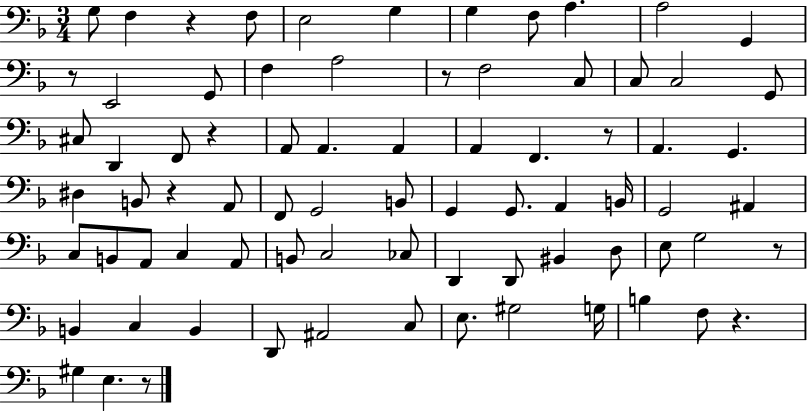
{
  \clef bass
  \numericTimeSignature
  \time 3/4
  \key f \major
  g8 f4 r4 f8 | e2 g4 | g4 f8 a4. | a2 g,4 | \break r8 e,2 g,8 | f4 a2 | r8 f2 c8 | c8 c2 g,8 | \break cis8 d,4 f,8 r4 | a,8 a,4. a,4 | a,4 f,4. r8 | a,4. g,4. | \break dis4 b,8 r4 a,8 | f,8 g,2 b,8 | g,4 g,8. a,4 b,16 | g,2 ais,4 | \break c8 b,8 a,8 c4 a,8 | b,8 c2 ces8 | d,4 d,8 bis,4 d8 | e8 g2 r8 | \break b,4 c4 b,4 | d,8 ais,2 c8 | e8. gis2 g16 | b4 f8 r4. | \break gis4 e4. r8 | \bar "|."
}